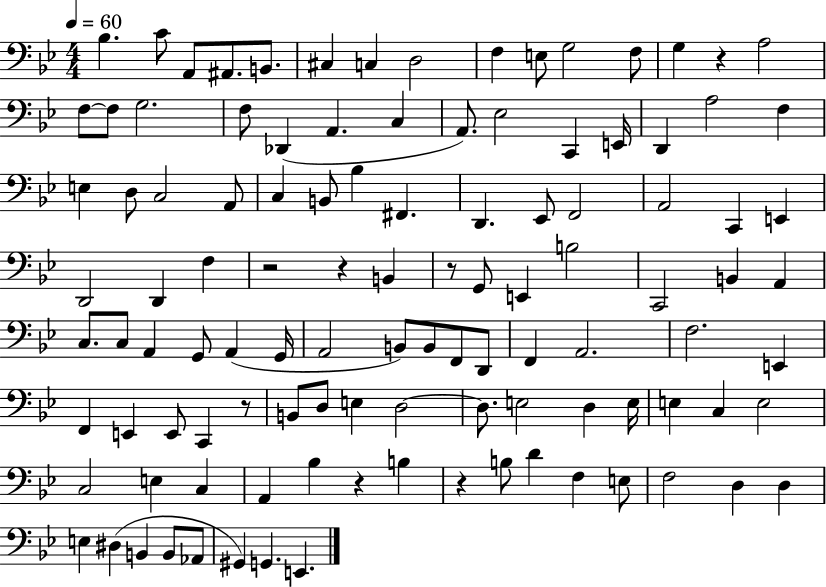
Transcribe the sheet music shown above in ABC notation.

X:1
T:
M:4/4
L:1/8
Q:1/4=60
K:Bb clef=bass
B,3 C A,, ^A,,3/2 =B,,3/2 | ^C,2 =C,2 D,4 | F,2 =E, G,4 F, | G,2 z2 A,4 |
F,- F, G,6 | F, (_D,,2 A,,3 C,2 | A,,3/2) E,4 C,,2 =E,,/2 | D,,2 A,4 F,2 |
=E,2 D, C,4 A,, | C,2 =B,, _B,2 ^F,,3 | D,,3 E,, F,,4 | A,,4 C,,2 =E,,2 |
D,,4 D,,2 F,2 | z4 z2 =B,,2 | z G,, =E,,2 =B,4 | C,,4 =B,,2 A,,2 |
C,3/2 C, A,,2 G,, (A,,2 G,,/2 | A,,4 =B,,) =B,, F,, D,, | F,,2 A,,6 | F,6 =E,,2 |
F,,2 =E,,2 =E,, C,,2 z | =B,, D, =E,2 D,4- | D,3/2 =E,4 D,2 =E,/2 | =E,2 C,2 =E,4 |
C,4 =E,2 C,2 | A,,2 B,2 z2 =B,2 | z2 =B, D2 F,2 =E, | F,4 D,2 D,2 |
=E,2 (^D,2 =B,,2 =B,, _A,, | ^G,,2) =G,,3 =E,,3 |]